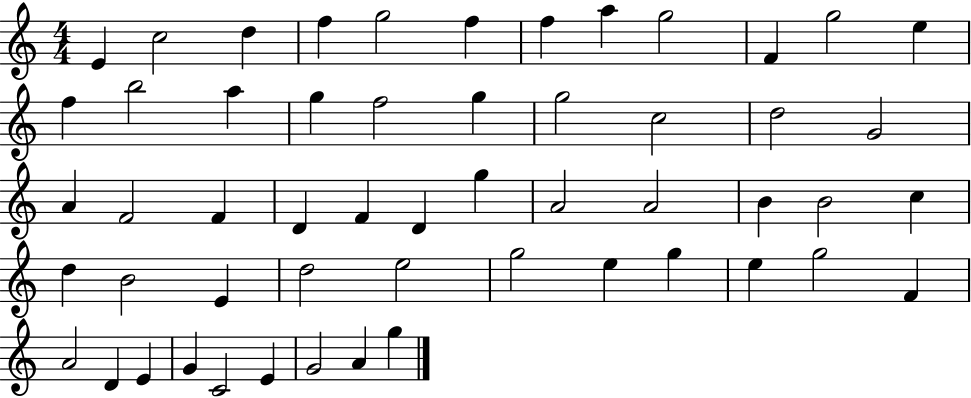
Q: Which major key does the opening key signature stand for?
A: C major